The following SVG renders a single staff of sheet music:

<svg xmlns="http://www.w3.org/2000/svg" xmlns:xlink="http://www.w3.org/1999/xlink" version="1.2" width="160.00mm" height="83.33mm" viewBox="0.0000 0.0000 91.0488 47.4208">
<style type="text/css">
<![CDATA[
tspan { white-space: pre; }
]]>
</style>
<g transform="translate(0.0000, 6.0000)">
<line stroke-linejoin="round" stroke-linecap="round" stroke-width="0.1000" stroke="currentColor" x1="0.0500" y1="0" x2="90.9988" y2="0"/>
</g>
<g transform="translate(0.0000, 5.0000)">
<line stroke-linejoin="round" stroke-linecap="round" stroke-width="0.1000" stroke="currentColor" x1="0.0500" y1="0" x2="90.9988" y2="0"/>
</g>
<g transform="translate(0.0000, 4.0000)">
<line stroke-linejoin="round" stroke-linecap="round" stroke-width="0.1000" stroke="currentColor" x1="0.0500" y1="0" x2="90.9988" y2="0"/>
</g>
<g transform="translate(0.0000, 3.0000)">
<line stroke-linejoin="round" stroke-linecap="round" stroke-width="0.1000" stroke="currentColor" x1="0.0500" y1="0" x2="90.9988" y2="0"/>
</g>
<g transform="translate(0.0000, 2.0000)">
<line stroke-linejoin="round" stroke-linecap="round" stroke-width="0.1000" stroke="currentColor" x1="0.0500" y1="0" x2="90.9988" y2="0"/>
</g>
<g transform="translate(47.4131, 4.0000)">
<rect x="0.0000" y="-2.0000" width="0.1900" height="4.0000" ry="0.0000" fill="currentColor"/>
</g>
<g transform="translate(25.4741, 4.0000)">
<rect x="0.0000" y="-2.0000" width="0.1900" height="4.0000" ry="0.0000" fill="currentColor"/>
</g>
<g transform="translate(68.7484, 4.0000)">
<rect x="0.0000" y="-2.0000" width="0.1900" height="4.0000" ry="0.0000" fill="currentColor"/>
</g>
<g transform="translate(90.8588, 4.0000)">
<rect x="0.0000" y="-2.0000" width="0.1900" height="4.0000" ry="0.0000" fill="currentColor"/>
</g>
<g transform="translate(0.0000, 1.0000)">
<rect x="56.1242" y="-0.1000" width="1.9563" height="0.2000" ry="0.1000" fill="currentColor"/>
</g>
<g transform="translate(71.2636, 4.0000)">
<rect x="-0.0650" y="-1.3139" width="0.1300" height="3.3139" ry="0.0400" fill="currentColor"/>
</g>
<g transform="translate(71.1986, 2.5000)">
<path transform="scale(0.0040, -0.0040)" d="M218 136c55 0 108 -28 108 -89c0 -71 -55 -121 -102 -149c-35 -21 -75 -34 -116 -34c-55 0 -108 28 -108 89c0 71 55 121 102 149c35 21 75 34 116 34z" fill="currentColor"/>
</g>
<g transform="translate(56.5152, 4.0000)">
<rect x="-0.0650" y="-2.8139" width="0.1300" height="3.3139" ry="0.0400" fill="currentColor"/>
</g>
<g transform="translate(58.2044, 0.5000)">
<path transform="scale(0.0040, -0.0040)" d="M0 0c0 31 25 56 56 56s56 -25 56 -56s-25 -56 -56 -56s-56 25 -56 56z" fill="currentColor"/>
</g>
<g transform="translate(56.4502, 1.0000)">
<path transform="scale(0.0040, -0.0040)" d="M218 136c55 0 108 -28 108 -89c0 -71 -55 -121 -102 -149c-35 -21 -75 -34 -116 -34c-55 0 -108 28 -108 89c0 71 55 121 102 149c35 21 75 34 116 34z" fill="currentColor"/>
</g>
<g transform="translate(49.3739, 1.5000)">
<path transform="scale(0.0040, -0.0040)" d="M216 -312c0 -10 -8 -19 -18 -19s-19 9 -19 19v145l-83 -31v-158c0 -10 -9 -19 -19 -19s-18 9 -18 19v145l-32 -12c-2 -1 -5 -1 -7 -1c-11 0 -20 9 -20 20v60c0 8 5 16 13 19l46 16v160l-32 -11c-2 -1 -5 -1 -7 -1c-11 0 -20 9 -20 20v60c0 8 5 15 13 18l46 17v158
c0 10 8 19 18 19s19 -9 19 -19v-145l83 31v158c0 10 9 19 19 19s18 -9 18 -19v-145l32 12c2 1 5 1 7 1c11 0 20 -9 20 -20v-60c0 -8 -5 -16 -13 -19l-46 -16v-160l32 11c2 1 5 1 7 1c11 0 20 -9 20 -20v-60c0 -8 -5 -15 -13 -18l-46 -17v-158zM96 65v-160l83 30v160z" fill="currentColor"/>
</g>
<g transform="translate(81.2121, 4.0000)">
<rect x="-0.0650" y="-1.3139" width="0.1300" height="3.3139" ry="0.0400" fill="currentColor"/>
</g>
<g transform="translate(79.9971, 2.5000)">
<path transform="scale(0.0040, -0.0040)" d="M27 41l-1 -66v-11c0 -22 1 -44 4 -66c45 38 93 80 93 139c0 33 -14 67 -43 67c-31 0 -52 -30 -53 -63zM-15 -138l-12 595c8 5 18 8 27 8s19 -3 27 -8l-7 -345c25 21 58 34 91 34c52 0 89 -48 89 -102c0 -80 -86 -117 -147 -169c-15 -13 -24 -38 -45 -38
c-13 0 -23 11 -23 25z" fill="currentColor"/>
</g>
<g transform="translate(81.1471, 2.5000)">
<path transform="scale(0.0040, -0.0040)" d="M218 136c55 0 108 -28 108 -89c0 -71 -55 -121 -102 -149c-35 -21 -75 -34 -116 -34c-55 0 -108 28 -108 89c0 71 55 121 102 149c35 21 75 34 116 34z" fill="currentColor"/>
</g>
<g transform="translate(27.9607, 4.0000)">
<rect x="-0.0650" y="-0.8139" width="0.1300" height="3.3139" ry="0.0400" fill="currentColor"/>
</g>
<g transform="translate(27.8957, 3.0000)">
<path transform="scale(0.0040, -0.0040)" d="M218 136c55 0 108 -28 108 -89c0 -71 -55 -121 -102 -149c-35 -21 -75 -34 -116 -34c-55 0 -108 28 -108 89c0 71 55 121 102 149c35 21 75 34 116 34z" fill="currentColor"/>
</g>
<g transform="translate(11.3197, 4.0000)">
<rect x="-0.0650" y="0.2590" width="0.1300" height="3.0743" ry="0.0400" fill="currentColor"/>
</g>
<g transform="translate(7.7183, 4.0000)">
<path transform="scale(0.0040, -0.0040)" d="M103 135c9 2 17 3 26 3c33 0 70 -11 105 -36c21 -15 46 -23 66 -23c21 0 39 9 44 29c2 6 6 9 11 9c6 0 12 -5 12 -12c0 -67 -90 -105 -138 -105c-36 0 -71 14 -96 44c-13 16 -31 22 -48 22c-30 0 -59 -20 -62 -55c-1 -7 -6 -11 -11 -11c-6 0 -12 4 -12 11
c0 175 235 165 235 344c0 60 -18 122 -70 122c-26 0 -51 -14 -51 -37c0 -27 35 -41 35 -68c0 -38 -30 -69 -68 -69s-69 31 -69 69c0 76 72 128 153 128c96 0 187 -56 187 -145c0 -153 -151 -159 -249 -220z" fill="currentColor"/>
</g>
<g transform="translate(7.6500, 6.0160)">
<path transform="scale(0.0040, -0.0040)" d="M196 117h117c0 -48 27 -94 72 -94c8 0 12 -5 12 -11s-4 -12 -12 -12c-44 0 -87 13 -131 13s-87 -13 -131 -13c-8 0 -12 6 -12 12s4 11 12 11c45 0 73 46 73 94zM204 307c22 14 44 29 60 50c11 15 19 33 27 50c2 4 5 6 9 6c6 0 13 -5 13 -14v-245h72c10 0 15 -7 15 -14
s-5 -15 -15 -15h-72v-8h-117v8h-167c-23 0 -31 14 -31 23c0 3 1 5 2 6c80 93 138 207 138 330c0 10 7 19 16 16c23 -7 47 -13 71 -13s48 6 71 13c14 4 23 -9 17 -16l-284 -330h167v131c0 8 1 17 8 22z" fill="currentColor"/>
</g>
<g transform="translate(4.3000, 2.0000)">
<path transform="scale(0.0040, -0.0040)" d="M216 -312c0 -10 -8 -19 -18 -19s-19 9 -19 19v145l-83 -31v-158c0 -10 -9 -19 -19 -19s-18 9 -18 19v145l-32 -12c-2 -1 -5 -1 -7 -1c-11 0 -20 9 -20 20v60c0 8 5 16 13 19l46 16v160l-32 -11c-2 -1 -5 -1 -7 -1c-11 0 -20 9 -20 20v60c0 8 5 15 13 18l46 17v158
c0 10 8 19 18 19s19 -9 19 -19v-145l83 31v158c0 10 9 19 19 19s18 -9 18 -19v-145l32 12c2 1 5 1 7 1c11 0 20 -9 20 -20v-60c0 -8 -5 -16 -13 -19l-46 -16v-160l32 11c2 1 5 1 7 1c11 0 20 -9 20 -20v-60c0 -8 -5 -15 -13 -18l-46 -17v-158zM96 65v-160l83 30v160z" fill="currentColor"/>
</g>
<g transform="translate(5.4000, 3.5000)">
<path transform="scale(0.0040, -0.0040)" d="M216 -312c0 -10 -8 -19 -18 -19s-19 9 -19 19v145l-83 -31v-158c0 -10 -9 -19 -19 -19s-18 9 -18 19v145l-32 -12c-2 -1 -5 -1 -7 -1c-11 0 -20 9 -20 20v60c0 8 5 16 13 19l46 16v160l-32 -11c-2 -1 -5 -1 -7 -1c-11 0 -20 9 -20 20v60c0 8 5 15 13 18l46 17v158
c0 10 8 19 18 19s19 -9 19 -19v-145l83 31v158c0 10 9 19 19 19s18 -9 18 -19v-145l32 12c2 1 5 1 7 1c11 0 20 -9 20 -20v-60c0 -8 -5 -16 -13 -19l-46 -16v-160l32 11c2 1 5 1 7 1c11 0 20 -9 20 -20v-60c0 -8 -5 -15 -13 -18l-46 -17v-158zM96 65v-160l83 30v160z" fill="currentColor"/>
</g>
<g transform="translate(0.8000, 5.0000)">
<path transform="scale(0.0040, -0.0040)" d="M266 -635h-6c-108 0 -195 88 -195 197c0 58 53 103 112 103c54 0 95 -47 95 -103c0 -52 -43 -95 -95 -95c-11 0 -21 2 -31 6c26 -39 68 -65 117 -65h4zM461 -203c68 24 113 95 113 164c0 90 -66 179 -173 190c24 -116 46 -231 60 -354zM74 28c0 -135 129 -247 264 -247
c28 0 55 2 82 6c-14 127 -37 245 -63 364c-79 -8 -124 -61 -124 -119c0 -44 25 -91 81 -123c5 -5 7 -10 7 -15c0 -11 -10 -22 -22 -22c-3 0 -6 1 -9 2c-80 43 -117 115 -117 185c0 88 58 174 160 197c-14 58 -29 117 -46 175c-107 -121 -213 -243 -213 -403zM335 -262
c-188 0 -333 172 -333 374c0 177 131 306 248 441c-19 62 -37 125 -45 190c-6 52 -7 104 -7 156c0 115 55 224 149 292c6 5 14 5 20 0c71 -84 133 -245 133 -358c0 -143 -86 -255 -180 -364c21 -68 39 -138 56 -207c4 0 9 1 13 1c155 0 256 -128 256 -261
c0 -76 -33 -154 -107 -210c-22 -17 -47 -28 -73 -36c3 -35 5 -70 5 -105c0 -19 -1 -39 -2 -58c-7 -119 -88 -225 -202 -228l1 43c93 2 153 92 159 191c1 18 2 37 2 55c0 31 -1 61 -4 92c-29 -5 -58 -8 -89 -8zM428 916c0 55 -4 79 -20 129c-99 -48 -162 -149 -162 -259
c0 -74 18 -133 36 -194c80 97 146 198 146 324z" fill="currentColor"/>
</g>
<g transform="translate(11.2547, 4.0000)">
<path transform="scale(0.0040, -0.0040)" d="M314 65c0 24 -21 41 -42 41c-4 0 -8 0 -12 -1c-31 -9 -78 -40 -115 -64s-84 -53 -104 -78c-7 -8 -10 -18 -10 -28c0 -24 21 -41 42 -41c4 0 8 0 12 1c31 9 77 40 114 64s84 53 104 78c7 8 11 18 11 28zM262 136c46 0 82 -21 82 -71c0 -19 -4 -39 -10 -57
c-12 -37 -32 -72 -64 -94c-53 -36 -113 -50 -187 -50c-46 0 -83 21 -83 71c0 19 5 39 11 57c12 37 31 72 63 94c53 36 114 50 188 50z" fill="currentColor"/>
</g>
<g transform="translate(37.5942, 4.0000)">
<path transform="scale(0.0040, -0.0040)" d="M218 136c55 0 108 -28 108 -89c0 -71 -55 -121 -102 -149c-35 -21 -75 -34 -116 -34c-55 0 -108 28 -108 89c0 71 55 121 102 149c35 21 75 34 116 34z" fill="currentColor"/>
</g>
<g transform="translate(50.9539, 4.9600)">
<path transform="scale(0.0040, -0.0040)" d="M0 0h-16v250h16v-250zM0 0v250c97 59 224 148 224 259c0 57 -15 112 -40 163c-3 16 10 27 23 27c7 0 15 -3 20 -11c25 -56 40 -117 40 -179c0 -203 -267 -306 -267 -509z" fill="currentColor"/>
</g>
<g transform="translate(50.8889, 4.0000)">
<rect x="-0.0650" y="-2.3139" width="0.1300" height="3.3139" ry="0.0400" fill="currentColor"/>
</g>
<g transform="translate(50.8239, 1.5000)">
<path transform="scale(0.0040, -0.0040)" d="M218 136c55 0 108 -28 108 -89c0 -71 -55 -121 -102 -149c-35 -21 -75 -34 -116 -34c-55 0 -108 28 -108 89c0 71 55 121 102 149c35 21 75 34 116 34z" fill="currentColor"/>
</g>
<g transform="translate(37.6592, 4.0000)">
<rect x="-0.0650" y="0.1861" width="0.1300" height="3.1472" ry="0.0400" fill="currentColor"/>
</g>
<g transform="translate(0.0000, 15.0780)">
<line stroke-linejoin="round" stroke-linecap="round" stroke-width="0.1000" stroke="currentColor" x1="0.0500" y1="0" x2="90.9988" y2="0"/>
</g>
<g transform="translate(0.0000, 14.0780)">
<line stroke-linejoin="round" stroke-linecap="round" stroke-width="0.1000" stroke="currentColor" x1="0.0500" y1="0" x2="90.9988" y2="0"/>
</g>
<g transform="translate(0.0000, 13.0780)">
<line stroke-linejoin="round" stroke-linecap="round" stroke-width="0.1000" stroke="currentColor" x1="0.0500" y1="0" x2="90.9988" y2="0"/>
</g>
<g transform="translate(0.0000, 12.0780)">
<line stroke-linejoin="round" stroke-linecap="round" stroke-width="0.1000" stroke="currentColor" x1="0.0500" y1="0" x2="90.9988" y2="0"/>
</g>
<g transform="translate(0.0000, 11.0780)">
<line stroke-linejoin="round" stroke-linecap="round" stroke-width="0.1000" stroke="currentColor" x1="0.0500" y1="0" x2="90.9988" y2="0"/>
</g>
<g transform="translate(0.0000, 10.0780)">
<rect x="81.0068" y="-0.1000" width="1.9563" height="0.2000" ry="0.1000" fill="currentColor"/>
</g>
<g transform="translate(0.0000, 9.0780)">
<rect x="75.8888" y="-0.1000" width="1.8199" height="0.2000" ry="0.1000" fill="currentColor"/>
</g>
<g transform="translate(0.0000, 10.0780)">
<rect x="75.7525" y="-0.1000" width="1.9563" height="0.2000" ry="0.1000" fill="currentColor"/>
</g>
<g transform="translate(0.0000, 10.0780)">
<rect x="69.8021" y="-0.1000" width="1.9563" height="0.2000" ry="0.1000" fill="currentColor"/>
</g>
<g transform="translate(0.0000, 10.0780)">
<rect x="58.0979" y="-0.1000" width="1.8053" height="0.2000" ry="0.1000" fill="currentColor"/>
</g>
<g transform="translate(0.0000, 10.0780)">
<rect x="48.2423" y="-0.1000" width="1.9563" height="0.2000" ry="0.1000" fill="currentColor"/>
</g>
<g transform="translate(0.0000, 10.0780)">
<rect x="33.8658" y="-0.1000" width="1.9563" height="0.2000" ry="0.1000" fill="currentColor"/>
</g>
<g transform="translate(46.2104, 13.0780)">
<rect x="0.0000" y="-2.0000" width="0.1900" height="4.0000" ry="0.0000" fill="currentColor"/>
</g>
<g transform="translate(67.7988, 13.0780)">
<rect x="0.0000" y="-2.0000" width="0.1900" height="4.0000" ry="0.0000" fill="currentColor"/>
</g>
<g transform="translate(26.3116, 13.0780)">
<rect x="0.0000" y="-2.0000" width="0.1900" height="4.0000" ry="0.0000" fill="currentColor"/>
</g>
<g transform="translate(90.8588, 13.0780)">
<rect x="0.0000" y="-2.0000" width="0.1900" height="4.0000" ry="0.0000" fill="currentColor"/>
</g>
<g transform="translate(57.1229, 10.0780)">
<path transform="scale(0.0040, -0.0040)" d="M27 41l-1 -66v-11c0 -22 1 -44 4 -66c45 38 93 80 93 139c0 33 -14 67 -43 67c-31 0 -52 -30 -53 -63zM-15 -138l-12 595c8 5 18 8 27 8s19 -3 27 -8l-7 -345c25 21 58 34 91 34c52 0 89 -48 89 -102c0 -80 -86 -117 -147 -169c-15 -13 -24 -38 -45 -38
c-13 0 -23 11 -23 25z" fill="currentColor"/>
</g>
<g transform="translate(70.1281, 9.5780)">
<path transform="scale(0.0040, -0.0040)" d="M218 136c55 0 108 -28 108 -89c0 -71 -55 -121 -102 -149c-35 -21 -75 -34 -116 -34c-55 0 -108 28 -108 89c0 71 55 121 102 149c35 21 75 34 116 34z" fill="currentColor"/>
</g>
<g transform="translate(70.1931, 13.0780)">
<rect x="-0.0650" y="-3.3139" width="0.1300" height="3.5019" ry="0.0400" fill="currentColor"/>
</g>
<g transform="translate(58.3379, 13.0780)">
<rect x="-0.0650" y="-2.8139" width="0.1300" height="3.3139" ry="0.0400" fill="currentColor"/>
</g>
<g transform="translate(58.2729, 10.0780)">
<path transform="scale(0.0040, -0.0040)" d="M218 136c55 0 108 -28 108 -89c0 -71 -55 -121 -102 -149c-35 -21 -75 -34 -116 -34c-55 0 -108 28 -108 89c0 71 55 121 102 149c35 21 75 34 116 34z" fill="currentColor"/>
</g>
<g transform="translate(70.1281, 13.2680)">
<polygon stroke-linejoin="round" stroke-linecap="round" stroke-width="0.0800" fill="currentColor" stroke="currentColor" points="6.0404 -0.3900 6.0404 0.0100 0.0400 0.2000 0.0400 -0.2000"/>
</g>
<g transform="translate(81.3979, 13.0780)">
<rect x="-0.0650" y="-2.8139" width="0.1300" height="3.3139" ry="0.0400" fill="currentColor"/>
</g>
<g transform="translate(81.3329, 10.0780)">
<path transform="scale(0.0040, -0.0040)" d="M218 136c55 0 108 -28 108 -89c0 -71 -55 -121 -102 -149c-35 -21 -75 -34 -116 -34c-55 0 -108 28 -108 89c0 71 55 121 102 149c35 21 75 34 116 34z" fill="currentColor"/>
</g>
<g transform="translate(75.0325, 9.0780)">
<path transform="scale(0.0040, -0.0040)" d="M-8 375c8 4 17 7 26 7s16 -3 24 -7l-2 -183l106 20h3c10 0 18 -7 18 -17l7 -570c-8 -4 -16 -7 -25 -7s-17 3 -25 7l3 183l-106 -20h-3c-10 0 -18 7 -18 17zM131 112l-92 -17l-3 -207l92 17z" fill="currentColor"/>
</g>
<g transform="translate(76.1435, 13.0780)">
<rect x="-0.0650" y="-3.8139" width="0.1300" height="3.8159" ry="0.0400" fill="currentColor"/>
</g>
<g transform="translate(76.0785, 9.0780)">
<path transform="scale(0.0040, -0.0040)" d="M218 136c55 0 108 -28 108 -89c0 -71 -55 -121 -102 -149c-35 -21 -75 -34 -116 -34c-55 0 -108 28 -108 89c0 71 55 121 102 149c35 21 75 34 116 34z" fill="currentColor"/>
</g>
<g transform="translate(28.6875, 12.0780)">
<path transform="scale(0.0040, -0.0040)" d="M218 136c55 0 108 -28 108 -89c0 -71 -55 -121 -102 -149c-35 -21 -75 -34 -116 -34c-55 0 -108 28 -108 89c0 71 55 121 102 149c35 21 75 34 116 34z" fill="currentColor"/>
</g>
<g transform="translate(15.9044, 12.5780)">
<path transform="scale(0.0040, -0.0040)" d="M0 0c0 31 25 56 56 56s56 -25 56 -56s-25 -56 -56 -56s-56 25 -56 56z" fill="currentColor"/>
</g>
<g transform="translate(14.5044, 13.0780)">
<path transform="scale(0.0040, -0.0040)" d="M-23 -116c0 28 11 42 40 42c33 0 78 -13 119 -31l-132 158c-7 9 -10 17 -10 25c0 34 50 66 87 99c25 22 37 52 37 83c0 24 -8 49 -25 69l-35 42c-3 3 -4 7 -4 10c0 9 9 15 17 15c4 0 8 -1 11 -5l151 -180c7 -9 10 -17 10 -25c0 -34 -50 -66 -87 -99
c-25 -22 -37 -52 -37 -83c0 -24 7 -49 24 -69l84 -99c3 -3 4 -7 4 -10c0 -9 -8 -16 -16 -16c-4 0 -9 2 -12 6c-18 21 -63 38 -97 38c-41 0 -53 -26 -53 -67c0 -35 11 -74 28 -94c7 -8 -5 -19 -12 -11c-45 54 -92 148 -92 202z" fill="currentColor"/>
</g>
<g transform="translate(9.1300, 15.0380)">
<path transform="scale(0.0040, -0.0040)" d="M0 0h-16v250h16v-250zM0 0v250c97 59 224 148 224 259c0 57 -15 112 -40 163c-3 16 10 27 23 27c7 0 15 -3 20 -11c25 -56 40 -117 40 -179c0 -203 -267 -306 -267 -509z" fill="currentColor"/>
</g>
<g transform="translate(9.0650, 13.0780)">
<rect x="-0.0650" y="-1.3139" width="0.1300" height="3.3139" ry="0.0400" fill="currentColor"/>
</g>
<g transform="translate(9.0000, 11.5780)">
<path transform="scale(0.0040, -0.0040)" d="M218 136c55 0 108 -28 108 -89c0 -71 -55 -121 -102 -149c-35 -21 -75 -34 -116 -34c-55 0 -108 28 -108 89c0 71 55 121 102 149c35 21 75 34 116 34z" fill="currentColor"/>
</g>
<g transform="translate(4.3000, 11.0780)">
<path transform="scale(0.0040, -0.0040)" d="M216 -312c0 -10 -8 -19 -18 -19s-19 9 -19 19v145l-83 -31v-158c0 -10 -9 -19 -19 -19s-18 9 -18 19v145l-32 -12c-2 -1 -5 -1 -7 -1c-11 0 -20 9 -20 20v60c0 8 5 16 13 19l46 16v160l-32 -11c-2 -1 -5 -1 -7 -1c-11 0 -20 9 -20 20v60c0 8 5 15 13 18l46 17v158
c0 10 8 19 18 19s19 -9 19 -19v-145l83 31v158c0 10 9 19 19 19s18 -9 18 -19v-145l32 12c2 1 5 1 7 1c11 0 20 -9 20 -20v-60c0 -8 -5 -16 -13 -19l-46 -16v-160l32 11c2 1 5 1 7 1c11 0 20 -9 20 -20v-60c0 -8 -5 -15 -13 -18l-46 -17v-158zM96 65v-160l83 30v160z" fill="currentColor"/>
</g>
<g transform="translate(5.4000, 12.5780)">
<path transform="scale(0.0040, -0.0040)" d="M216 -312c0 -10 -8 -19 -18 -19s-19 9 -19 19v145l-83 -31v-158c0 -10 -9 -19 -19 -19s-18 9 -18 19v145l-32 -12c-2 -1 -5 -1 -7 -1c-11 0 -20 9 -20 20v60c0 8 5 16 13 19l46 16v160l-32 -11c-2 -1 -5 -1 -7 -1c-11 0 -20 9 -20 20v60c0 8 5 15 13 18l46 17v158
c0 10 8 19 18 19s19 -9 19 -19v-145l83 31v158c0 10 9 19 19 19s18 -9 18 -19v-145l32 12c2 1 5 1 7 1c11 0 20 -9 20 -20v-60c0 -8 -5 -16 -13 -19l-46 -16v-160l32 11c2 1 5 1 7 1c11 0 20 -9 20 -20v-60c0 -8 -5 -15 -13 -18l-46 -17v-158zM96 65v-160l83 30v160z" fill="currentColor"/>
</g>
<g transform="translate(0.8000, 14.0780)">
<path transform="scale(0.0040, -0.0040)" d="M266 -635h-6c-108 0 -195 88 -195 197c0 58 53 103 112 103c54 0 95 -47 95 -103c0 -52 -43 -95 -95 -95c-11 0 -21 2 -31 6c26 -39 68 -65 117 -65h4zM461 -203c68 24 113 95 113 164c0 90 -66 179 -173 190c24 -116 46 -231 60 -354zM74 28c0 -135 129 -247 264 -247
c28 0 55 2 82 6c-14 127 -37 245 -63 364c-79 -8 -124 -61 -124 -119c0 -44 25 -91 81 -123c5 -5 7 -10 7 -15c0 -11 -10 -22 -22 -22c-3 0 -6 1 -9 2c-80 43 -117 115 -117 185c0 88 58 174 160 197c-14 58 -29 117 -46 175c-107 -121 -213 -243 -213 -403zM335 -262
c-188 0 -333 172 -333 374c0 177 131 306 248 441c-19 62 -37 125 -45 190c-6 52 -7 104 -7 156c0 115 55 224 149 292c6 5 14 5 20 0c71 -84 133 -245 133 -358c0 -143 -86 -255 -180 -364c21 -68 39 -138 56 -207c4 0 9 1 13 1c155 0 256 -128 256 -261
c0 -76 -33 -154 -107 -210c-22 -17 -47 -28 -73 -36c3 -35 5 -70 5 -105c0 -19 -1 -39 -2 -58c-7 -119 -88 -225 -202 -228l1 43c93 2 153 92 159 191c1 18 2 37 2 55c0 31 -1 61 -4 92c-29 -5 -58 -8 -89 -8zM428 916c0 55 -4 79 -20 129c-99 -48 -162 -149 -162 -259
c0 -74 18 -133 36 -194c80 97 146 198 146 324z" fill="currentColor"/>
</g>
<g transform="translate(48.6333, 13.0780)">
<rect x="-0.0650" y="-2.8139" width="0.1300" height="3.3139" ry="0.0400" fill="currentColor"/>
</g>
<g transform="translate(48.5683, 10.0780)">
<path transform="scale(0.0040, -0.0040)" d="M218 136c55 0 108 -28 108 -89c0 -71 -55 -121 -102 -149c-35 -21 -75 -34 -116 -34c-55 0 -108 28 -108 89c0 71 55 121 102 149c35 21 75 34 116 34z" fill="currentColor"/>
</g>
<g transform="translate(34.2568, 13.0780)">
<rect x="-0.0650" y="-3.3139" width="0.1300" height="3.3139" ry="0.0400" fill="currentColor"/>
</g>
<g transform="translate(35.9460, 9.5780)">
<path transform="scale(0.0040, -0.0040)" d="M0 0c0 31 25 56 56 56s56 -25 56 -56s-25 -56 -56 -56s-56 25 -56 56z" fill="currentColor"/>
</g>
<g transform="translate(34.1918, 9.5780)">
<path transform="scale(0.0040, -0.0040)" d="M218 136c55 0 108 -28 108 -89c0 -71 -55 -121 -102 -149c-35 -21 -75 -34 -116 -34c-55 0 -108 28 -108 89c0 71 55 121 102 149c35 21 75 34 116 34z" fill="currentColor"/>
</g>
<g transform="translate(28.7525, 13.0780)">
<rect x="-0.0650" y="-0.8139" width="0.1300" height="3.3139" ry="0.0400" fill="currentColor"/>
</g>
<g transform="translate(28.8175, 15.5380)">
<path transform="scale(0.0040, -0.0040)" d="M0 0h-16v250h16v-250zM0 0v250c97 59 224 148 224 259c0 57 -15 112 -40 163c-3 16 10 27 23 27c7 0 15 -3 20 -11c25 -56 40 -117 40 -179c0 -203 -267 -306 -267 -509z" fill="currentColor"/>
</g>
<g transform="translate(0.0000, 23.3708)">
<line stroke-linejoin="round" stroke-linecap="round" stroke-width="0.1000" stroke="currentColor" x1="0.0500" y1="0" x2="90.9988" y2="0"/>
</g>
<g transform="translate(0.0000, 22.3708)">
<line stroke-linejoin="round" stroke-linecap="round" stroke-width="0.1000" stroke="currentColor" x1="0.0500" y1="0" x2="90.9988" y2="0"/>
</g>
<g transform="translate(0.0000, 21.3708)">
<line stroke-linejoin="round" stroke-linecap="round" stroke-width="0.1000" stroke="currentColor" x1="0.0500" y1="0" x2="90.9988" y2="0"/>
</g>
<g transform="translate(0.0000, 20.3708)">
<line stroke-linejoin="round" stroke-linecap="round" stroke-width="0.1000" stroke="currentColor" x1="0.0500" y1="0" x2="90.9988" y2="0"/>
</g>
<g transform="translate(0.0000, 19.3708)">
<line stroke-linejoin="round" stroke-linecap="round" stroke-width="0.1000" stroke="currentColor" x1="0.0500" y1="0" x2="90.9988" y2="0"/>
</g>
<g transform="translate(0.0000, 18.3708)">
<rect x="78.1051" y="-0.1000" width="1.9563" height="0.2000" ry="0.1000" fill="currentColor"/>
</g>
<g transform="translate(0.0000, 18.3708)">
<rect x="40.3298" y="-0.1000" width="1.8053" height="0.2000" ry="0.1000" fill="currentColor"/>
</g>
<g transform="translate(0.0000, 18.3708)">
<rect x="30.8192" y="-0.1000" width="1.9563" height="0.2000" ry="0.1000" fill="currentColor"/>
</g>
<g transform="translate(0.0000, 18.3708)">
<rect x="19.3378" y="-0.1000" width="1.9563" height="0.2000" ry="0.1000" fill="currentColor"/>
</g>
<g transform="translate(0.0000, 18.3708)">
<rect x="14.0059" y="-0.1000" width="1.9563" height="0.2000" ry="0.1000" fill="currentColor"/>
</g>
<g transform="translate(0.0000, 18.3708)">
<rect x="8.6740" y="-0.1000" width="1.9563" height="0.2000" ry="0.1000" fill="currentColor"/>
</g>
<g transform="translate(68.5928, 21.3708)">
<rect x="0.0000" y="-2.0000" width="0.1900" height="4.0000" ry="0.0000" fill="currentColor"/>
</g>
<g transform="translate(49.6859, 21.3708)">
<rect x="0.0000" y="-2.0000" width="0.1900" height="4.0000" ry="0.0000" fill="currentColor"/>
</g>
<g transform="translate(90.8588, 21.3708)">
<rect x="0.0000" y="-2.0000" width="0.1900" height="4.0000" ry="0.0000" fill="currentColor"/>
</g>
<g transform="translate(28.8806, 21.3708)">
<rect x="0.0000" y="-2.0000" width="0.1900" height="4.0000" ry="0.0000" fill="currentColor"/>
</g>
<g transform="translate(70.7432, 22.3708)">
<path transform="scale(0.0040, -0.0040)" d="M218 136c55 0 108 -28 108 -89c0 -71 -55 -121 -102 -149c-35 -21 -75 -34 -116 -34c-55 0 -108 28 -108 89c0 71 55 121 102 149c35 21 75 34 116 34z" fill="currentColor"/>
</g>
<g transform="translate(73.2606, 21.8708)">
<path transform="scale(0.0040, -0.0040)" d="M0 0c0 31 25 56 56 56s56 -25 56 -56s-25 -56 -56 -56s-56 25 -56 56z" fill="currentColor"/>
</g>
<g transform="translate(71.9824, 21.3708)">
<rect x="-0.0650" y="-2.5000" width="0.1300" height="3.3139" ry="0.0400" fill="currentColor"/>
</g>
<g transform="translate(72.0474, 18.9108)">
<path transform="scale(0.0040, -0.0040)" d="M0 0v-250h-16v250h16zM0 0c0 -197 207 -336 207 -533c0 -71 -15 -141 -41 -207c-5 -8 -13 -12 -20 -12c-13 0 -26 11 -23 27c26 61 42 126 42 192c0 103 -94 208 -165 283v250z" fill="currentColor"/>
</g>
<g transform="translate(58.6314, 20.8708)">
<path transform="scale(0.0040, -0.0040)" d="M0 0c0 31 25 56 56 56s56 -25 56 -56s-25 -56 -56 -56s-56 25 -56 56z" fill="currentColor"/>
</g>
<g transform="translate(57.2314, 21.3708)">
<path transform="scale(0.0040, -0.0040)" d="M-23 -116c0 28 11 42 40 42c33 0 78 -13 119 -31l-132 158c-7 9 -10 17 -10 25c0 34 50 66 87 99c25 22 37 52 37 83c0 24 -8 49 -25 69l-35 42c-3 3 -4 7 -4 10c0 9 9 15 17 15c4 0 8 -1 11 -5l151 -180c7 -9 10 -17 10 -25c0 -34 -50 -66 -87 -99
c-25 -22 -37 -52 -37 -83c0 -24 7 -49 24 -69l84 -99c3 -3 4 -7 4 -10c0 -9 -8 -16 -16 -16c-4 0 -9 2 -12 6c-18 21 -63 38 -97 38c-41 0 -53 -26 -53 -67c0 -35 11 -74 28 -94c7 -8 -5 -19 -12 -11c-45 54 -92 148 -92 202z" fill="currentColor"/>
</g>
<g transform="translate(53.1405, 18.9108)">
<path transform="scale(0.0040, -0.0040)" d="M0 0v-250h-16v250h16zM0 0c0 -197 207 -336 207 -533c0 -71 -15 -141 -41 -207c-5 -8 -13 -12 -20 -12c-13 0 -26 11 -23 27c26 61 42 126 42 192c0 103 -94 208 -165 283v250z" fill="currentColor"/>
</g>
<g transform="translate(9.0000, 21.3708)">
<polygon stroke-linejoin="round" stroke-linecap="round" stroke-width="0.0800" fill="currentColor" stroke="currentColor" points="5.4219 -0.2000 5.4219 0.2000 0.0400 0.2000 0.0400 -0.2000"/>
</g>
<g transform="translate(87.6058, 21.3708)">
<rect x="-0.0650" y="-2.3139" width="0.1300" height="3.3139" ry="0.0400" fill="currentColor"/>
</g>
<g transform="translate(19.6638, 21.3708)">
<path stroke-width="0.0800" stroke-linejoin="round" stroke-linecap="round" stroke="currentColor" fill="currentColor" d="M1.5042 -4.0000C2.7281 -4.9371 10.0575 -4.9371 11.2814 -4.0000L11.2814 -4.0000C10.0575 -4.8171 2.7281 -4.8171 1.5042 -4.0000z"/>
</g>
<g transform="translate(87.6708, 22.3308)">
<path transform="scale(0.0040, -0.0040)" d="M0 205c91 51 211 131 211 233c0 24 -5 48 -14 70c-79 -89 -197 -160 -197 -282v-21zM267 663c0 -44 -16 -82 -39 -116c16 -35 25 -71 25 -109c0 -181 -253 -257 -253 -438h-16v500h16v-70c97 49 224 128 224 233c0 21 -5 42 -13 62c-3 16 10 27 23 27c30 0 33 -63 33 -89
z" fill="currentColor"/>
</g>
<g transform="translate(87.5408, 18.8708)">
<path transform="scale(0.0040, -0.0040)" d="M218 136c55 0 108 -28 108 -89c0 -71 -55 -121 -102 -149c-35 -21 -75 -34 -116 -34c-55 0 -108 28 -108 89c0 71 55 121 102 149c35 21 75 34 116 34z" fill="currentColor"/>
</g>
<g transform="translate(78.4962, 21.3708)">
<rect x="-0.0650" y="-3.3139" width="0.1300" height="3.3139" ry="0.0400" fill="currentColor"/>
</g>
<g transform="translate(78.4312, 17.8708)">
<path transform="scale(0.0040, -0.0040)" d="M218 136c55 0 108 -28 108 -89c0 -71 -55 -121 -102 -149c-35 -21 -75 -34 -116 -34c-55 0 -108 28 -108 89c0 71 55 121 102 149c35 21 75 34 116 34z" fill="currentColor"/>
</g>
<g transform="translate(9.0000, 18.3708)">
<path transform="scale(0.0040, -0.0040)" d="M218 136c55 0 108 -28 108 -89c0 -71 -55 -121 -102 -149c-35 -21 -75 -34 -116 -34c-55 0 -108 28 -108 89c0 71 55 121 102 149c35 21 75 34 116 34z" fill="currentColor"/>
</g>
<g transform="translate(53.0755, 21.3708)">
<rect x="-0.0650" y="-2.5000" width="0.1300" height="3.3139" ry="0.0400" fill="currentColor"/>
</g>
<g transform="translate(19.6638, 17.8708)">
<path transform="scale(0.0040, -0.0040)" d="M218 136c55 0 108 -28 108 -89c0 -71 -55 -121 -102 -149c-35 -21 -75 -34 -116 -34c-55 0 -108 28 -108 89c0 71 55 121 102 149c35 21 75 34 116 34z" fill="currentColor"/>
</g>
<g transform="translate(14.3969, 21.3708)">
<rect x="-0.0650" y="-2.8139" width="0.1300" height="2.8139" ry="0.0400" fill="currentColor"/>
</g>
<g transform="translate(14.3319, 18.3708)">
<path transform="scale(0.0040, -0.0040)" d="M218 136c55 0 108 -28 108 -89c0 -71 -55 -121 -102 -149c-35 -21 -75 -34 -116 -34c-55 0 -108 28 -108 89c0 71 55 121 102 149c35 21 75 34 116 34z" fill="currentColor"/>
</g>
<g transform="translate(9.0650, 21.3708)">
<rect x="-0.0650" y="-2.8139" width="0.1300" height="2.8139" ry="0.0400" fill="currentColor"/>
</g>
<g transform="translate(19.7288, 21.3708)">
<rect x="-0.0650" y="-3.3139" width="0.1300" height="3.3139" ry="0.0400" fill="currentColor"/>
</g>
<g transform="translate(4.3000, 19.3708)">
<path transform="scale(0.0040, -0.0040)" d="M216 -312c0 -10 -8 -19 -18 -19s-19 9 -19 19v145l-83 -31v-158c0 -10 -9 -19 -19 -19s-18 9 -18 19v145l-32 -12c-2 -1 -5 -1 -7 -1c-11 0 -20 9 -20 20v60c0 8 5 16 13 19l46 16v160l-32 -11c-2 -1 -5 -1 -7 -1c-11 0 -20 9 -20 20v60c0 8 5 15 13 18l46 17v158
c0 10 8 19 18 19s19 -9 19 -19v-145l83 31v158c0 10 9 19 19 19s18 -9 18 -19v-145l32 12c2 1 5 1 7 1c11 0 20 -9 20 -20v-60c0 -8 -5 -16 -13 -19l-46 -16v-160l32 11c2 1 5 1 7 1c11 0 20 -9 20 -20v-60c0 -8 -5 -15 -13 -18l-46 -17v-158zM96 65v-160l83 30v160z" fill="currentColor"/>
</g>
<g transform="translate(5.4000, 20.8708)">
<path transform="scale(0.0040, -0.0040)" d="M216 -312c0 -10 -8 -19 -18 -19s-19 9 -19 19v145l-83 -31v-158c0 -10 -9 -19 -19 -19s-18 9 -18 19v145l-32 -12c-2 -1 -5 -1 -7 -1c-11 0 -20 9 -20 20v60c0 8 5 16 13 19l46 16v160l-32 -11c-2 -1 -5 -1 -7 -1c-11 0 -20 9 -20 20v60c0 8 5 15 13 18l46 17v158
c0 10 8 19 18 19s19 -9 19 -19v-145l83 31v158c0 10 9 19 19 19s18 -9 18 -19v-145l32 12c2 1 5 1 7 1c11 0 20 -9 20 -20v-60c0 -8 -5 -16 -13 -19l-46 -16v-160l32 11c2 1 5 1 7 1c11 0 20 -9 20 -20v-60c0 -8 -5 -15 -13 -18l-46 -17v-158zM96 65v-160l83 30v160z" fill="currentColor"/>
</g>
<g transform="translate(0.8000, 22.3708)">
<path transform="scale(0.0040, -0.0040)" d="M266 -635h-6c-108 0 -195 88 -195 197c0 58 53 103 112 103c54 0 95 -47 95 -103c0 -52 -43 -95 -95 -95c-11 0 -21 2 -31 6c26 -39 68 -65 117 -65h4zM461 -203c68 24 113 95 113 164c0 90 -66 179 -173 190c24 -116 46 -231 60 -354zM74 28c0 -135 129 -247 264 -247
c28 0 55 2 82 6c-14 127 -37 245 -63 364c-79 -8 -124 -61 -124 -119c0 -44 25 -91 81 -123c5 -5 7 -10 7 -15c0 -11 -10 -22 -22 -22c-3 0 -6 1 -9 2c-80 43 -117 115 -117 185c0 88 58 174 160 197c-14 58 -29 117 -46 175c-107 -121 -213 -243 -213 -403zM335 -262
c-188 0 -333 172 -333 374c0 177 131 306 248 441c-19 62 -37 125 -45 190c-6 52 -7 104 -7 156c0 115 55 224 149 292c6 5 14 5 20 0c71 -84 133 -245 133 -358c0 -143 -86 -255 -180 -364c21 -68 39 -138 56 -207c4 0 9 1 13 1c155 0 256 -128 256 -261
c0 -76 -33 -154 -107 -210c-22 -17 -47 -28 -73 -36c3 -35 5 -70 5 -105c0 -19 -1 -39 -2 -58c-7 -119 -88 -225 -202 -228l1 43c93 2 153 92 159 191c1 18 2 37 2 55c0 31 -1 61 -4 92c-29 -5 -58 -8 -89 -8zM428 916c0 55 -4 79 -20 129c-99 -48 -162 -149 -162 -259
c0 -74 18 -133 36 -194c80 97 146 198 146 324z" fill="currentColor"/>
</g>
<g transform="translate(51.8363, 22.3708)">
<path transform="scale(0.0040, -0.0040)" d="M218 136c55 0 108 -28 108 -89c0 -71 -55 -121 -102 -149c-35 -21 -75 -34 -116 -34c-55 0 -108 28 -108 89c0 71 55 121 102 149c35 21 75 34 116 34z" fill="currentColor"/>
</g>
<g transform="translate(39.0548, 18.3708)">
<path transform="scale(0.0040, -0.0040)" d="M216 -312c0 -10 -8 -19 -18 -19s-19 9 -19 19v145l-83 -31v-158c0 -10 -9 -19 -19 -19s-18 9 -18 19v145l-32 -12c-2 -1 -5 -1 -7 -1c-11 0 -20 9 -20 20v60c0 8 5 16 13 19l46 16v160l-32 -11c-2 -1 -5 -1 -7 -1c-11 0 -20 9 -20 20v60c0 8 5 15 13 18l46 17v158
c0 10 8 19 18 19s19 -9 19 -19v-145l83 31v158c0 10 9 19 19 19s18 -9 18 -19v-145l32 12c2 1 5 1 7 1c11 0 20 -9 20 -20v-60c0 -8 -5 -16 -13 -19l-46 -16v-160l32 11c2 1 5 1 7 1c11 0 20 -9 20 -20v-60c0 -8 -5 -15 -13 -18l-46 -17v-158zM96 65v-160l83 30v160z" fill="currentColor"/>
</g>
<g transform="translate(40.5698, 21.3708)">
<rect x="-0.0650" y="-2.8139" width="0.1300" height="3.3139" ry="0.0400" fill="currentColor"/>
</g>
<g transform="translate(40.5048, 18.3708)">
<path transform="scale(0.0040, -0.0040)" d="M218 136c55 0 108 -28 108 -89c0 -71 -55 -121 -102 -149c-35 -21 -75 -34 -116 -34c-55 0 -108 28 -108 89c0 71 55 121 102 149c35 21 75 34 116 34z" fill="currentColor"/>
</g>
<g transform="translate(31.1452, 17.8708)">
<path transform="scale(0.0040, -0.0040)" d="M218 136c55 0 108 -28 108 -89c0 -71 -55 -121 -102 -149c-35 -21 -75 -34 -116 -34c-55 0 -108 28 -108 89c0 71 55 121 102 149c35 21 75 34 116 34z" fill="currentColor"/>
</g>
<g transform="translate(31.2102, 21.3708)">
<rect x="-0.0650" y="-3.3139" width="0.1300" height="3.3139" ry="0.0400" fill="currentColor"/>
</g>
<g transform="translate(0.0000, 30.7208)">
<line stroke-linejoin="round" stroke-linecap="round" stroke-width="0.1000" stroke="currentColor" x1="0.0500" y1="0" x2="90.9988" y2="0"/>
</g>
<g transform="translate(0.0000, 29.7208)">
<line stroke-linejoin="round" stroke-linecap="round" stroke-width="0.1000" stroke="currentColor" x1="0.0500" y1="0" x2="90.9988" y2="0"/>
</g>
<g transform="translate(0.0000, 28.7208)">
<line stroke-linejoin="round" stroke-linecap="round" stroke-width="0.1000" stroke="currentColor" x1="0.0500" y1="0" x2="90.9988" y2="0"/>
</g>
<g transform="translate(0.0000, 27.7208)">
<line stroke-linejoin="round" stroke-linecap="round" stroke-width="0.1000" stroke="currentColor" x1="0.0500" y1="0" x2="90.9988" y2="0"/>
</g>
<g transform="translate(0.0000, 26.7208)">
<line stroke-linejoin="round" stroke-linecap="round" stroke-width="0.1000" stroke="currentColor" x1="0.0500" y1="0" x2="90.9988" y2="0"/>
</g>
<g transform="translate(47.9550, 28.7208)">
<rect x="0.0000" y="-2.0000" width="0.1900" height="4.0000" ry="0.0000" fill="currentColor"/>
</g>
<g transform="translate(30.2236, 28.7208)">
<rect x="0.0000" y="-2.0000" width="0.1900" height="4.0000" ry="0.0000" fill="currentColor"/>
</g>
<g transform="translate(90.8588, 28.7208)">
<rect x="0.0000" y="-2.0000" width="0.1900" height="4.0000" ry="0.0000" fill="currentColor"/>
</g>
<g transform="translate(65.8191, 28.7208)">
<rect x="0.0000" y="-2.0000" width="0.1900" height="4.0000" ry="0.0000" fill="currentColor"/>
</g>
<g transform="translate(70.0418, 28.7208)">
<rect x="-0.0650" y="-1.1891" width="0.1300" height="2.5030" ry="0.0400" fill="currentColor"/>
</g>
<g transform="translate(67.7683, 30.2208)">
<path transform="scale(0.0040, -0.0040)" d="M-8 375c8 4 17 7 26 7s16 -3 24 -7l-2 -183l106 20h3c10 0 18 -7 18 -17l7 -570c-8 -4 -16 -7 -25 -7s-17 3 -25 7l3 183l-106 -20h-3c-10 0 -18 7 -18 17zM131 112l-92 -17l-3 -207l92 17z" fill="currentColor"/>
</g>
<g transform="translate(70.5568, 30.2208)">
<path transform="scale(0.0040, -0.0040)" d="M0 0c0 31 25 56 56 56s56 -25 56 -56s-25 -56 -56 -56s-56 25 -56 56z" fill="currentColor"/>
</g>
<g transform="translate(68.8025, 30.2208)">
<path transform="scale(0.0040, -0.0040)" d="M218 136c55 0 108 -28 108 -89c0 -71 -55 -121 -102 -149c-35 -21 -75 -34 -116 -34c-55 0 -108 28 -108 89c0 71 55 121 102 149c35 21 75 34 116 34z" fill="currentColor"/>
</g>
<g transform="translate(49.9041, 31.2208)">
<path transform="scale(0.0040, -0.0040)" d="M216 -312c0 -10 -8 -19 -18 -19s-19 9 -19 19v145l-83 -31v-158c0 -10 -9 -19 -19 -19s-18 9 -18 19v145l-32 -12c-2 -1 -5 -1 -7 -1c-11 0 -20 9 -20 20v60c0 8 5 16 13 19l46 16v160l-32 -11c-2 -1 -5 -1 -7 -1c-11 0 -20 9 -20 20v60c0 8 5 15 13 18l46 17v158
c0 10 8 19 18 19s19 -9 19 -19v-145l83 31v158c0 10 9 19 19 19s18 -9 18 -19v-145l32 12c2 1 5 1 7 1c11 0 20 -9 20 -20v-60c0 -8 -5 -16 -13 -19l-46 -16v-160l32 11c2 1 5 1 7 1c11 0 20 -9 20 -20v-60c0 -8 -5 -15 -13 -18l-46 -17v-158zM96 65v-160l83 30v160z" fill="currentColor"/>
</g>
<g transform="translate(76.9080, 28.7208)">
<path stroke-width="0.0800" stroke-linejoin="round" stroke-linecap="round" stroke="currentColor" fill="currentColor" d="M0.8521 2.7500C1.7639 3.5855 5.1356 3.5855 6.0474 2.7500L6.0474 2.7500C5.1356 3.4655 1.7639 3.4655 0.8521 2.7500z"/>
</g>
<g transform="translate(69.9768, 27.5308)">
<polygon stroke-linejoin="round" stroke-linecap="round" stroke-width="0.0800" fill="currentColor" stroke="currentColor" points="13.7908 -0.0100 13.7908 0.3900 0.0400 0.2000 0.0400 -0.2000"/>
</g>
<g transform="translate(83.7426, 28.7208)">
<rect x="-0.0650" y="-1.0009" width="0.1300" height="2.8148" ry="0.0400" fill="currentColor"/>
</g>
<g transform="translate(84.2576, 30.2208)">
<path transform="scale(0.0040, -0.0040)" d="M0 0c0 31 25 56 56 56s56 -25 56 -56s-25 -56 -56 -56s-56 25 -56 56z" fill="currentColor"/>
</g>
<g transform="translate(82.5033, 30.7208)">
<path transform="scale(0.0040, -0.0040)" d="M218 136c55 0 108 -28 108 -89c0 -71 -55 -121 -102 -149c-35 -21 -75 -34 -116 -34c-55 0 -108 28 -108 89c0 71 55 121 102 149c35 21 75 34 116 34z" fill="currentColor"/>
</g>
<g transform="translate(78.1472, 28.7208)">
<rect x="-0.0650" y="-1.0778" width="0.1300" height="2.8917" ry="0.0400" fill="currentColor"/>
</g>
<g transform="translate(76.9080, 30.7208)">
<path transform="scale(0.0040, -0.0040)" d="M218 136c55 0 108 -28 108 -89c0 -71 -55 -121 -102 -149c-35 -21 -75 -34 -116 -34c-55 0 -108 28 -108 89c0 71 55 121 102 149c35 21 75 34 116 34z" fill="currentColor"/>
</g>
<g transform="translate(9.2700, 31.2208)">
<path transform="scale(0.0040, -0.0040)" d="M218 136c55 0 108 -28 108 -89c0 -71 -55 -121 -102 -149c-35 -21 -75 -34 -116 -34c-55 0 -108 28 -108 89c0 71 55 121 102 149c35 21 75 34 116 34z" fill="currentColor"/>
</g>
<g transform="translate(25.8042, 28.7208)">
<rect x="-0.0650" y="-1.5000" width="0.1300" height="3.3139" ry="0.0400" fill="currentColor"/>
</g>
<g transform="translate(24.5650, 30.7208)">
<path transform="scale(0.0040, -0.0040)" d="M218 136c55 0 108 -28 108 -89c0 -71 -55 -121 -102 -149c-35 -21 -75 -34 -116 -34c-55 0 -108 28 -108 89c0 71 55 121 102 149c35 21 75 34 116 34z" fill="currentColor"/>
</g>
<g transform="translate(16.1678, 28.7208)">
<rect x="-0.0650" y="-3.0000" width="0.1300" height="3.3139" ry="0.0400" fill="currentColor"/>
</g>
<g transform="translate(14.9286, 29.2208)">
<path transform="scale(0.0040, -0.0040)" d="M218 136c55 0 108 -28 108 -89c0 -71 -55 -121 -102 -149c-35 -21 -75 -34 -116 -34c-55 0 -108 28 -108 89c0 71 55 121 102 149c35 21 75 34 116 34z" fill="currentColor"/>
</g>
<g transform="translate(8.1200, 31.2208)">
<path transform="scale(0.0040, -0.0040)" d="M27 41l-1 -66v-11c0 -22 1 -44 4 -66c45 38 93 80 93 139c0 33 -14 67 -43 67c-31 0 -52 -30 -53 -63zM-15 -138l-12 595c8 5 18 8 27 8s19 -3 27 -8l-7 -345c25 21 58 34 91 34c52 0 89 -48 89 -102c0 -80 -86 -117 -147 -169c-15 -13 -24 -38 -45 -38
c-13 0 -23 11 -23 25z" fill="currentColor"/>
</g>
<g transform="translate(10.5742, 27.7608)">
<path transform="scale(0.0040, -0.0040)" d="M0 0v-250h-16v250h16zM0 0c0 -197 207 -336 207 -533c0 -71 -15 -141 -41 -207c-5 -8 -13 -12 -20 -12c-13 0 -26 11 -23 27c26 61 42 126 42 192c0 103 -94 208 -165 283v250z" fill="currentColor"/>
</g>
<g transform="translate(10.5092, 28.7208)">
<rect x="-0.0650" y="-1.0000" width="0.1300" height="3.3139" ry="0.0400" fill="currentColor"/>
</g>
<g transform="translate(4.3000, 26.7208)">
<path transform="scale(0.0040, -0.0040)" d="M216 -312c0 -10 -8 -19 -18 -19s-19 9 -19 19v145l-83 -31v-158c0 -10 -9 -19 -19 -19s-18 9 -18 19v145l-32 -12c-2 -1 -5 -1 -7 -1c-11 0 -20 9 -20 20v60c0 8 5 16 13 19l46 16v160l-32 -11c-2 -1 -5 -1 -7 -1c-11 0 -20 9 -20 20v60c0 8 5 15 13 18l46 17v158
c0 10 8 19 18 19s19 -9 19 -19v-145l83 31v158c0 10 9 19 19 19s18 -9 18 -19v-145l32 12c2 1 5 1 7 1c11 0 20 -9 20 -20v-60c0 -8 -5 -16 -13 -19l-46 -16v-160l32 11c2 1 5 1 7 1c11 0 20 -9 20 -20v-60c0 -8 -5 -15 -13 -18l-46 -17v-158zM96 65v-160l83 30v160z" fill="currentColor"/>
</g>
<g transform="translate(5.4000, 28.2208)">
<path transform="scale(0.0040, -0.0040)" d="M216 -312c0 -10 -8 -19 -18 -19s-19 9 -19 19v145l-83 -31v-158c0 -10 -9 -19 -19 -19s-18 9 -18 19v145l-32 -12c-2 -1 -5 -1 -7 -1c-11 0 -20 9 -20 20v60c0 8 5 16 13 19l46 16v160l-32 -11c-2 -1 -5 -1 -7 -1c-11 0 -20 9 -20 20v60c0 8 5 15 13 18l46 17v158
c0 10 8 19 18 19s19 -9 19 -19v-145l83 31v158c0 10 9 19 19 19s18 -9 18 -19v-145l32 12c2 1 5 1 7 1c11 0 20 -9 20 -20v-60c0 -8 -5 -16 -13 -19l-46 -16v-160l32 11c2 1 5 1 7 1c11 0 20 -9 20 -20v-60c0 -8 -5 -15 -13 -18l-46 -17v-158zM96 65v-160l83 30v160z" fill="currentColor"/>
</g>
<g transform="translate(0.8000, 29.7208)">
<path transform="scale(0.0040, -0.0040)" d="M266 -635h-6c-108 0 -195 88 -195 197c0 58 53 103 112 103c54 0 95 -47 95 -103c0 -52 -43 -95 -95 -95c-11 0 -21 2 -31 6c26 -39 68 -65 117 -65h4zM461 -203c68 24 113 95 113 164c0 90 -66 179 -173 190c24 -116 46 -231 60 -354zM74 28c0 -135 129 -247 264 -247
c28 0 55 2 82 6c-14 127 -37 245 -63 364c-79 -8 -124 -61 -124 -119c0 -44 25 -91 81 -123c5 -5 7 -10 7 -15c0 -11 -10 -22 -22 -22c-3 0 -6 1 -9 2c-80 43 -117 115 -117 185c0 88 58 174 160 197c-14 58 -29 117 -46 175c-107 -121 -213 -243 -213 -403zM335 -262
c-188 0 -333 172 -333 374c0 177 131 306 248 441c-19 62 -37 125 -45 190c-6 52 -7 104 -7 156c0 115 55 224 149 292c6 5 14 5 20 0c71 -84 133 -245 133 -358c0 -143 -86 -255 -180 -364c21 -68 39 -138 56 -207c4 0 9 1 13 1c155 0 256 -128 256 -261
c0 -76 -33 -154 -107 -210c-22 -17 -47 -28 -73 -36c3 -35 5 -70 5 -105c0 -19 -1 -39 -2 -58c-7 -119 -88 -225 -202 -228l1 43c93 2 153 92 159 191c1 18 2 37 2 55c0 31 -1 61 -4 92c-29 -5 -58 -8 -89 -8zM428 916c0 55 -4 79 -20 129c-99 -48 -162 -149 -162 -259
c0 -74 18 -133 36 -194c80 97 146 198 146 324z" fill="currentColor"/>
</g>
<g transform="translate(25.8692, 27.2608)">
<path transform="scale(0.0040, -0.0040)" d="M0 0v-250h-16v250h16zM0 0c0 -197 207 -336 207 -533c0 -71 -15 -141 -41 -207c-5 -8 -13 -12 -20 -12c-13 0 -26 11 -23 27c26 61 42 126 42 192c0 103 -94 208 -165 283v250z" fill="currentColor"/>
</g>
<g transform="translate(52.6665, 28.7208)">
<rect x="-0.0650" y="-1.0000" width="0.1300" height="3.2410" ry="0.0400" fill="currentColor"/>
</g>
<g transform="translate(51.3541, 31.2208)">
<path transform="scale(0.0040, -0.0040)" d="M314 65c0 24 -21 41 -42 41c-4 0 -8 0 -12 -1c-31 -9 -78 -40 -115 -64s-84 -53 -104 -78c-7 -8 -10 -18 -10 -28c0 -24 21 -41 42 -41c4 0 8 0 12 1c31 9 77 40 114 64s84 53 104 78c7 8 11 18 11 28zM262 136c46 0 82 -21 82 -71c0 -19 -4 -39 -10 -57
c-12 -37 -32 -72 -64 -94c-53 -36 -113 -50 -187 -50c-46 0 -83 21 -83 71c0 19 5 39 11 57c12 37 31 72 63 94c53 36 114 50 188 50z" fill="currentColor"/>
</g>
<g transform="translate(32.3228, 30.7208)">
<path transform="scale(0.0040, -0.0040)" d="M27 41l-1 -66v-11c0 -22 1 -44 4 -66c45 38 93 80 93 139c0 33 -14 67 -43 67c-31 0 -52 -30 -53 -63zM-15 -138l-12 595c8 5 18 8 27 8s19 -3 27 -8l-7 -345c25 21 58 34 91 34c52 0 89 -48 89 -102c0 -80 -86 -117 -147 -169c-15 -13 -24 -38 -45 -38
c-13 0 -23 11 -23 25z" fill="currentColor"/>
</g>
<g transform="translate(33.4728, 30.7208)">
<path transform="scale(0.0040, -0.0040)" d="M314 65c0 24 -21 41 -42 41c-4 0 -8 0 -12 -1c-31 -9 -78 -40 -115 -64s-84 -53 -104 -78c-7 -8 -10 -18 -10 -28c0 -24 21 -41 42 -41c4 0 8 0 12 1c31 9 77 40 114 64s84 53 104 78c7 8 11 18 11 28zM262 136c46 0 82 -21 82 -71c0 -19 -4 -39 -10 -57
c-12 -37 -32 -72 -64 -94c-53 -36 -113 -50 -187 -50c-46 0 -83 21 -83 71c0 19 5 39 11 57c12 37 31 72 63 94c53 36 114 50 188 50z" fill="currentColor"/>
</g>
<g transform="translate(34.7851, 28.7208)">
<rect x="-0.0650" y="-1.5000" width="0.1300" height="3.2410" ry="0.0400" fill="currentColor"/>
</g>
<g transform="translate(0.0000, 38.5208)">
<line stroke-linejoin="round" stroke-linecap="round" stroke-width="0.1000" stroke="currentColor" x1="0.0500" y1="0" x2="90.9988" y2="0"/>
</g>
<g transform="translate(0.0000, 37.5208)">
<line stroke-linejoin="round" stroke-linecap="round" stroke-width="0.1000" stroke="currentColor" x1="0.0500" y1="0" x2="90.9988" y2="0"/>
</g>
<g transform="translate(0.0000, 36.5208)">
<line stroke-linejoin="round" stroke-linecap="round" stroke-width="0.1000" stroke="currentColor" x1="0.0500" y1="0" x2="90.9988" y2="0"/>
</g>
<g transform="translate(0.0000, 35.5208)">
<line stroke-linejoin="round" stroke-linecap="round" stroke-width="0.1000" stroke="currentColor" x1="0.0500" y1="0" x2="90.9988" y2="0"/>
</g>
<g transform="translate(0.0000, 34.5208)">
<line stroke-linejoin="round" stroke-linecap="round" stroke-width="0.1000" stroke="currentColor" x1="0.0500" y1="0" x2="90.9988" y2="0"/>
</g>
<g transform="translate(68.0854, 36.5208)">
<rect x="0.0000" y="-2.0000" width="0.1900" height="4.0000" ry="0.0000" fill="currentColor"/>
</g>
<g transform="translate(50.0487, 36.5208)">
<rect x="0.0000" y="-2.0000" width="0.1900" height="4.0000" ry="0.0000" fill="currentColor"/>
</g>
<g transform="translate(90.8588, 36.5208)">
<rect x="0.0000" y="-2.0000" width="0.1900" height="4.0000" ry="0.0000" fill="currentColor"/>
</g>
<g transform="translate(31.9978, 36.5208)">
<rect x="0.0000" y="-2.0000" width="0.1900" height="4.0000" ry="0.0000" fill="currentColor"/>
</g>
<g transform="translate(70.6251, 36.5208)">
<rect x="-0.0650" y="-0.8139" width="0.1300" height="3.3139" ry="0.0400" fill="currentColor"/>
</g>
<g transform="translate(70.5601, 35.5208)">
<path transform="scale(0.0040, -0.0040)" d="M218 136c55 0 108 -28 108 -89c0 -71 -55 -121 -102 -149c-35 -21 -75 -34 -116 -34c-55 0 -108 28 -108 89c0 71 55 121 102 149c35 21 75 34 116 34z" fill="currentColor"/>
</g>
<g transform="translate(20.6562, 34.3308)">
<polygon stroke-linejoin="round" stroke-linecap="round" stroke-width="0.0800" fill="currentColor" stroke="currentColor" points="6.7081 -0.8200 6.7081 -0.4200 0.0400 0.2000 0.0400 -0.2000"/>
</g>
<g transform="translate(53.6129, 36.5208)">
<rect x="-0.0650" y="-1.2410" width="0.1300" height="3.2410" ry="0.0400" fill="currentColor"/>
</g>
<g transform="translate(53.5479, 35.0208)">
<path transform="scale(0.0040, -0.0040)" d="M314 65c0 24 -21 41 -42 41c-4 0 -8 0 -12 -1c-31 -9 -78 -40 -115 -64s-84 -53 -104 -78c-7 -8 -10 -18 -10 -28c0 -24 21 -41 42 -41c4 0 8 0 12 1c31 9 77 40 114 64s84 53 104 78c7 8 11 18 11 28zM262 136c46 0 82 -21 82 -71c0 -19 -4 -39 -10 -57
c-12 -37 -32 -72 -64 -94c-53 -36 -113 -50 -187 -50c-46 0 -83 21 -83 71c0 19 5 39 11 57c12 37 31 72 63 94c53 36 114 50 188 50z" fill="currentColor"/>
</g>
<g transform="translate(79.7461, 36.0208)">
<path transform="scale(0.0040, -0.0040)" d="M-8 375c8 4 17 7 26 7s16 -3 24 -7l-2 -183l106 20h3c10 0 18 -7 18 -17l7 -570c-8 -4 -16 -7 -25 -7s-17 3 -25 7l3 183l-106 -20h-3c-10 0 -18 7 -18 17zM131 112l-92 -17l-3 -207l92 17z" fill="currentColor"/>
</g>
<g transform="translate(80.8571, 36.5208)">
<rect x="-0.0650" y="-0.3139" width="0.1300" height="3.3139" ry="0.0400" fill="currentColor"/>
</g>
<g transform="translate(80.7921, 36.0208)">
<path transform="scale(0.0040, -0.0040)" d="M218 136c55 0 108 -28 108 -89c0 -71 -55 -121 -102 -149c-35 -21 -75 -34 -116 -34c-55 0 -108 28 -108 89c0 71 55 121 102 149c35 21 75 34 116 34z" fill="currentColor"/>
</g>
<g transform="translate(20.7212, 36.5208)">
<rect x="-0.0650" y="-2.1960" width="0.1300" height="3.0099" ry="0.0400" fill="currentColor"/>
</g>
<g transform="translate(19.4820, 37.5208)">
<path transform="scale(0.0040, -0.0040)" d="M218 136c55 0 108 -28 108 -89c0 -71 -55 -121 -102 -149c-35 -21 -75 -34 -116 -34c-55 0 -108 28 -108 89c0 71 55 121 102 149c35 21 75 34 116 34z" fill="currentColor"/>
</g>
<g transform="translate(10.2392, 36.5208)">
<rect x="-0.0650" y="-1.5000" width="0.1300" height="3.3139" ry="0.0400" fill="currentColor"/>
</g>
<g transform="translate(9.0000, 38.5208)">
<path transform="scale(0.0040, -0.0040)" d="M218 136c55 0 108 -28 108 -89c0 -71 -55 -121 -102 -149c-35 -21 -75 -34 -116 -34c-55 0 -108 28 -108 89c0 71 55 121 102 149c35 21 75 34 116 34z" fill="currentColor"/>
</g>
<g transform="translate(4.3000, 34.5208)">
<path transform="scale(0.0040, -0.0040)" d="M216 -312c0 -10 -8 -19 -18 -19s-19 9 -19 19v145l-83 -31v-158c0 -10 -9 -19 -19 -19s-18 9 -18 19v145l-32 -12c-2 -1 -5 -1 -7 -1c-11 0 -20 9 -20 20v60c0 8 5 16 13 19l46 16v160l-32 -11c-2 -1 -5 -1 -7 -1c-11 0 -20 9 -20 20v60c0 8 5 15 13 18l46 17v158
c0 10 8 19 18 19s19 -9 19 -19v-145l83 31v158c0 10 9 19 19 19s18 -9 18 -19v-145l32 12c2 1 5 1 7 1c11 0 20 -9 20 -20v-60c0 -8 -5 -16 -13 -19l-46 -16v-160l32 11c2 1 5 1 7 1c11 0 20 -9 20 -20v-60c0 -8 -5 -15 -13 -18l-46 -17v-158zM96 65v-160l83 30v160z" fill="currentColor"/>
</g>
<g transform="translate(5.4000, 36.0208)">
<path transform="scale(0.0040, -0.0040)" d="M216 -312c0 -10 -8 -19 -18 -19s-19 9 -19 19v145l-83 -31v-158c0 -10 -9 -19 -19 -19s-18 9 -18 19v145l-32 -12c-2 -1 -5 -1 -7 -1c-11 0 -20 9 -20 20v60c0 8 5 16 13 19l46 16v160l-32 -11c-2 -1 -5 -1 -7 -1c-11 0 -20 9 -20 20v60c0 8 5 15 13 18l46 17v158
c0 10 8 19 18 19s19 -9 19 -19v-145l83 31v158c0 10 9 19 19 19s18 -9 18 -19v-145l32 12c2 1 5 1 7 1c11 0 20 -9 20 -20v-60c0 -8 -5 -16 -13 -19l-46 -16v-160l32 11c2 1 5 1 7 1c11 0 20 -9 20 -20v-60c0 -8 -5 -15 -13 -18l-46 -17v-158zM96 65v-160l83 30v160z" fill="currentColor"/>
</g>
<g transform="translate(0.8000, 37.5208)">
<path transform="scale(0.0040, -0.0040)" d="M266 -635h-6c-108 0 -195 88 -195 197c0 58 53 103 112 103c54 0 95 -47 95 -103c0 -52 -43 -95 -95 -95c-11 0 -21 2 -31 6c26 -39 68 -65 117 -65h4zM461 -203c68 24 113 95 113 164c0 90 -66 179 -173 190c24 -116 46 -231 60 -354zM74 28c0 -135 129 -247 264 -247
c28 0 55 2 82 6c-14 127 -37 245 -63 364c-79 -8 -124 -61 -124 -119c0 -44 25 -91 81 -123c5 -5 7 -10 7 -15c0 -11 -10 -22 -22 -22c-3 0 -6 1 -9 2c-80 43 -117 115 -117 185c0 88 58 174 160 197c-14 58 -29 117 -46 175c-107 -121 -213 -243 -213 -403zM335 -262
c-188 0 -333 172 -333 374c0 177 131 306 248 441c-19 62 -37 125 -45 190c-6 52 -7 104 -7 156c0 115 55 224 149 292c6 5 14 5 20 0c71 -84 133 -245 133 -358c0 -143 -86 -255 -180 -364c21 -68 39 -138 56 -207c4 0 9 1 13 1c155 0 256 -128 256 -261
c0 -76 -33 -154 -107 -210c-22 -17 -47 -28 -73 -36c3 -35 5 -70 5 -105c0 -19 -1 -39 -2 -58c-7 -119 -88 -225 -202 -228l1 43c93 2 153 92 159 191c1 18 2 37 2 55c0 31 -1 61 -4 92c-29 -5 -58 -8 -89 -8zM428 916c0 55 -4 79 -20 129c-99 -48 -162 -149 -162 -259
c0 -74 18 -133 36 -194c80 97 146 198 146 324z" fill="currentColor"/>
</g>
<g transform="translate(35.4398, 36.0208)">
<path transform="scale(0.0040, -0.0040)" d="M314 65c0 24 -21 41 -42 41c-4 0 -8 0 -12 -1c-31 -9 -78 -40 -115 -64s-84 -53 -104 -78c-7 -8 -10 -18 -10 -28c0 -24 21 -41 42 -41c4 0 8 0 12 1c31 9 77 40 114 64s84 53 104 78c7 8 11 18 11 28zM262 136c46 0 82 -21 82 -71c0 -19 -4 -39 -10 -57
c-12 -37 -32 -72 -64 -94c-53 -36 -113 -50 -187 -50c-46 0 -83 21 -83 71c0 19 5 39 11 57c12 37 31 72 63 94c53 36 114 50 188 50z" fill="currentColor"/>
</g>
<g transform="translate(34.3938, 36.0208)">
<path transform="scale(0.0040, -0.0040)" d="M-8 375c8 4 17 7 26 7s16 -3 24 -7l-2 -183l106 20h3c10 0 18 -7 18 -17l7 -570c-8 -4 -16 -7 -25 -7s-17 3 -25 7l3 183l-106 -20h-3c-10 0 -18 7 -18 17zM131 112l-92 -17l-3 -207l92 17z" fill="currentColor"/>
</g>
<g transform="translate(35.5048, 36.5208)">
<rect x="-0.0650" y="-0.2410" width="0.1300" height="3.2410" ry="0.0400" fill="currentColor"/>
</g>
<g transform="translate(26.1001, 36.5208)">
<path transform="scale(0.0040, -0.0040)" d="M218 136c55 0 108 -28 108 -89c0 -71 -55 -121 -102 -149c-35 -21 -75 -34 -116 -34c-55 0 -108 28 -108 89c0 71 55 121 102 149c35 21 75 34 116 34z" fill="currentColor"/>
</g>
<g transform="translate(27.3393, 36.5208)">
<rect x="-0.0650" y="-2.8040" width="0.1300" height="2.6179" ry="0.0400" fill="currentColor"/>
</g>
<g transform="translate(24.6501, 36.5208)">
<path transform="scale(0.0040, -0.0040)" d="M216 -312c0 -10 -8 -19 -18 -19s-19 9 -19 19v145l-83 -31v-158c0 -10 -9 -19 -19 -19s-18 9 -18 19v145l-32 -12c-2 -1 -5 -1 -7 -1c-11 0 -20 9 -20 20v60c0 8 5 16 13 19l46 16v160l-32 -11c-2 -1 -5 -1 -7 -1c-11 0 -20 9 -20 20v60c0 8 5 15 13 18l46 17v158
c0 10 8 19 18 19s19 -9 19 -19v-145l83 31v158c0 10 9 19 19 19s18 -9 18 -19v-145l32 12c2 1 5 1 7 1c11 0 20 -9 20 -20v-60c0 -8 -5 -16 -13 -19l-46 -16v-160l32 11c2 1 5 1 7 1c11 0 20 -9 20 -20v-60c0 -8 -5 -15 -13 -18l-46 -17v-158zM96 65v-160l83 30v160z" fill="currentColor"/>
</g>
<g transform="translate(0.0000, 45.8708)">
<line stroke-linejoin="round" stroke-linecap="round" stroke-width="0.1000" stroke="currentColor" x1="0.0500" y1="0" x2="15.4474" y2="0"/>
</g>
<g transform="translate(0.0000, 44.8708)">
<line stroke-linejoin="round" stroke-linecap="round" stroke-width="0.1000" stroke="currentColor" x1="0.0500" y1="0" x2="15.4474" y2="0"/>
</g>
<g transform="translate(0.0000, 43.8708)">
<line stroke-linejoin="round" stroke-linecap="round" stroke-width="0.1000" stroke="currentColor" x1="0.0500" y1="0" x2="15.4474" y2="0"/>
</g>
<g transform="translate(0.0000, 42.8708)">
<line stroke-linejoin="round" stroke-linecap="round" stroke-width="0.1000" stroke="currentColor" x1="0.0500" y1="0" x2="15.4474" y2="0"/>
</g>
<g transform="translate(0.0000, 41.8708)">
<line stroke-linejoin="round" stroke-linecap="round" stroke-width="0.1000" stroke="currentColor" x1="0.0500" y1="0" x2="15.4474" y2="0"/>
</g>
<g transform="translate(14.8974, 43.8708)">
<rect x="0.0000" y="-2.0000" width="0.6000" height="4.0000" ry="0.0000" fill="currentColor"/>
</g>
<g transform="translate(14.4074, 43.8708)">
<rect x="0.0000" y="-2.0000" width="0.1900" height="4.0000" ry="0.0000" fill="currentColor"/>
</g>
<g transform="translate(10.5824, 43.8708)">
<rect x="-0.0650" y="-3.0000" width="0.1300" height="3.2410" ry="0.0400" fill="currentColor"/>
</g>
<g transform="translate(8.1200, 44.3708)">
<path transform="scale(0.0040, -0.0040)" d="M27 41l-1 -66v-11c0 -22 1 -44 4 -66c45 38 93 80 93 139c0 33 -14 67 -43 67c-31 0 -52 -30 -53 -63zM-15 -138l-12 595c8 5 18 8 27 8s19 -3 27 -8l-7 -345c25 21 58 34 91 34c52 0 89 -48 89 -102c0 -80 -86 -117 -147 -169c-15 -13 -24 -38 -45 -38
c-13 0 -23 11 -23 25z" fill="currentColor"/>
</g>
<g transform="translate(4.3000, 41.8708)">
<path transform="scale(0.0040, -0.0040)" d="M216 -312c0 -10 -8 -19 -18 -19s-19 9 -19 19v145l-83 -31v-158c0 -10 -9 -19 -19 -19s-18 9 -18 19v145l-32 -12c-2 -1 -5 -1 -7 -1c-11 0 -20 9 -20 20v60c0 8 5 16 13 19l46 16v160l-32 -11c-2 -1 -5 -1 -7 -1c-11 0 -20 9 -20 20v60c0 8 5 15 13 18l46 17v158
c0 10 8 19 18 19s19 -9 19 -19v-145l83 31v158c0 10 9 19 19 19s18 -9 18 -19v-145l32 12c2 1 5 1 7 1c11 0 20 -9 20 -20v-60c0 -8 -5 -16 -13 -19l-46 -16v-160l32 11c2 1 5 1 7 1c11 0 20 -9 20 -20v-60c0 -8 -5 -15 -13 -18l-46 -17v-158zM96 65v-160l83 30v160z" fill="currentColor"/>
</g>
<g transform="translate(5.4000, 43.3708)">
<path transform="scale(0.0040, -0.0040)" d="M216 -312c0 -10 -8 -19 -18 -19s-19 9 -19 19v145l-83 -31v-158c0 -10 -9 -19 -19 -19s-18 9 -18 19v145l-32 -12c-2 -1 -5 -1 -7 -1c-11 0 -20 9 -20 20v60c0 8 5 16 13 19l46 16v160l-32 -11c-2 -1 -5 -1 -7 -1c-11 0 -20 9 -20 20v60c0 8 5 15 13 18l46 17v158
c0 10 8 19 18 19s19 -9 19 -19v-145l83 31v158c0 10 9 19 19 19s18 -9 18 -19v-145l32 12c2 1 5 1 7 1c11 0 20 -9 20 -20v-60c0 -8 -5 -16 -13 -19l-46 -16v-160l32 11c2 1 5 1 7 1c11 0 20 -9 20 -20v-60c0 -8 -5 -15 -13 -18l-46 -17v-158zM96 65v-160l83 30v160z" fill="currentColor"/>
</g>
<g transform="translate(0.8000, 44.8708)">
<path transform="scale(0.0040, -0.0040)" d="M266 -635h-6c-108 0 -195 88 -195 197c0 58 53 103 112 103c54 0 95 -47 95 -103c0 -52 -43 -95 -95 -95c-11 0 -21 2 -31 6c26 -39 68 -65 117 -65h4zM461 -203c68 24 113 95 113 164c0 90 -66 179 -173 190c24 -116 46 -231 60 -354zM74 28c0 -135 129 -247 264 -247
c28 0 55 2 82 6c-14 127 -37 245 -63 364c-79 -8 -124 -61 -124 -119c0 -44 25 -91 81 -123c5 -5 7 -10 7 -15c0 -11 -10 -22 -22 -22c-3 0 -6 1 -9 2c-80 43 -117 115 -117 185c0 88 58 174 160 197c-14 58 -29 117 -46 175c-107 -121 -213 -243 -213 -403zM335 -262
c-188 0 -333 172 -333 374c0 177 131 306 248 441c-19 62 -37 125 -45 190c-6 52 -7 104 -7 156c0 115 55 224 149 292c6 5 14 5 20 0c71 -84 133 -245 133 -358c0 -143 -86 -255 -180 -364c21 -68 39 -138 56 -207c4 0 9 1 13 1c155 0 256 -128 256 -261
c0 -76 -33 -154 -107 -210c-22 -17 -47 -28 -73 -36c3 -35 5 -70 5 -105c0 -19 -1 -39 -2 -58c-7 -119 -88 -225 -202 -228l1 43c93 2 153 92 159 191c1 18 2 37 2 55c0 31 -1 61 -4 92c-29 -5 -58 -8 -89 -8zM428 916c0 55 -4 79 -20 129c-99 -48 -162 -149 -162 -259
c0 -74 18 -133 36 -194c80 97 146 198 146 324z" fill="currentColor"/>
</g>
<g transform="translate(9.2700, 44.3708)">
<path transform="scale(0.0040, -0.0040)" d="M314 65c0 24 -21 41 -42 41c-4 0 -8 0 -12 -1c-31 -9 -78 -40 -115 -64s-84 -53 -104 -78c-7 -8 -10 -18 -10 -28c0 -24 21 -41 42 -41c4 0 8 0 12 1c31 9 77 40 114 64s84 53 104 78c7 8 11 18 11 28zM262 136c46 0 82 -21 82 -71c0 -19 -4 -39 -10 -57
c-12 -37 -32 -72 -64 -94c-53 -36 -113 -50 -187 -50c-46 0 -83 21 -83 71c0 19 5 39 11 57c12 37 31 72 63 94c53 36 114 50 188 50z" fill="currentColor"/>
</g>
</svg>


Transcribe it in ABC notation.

X:1
T:
M:2/4
L:1/8
K:D
B4 | d2 B2 | ^g a3 | e2 _e2 |
e z3 | d b3 | a2 _a2 | b =c' a2 |
a a b2- | b2 ^a2 | G z3 | G3/2 b2 g/2 |
_D A2 E | _E4 | ^D4 | =F3/2 E- E3/2 |
E2 G ^B | =c4 | e4 | d2 =c2 |
_A4 |]